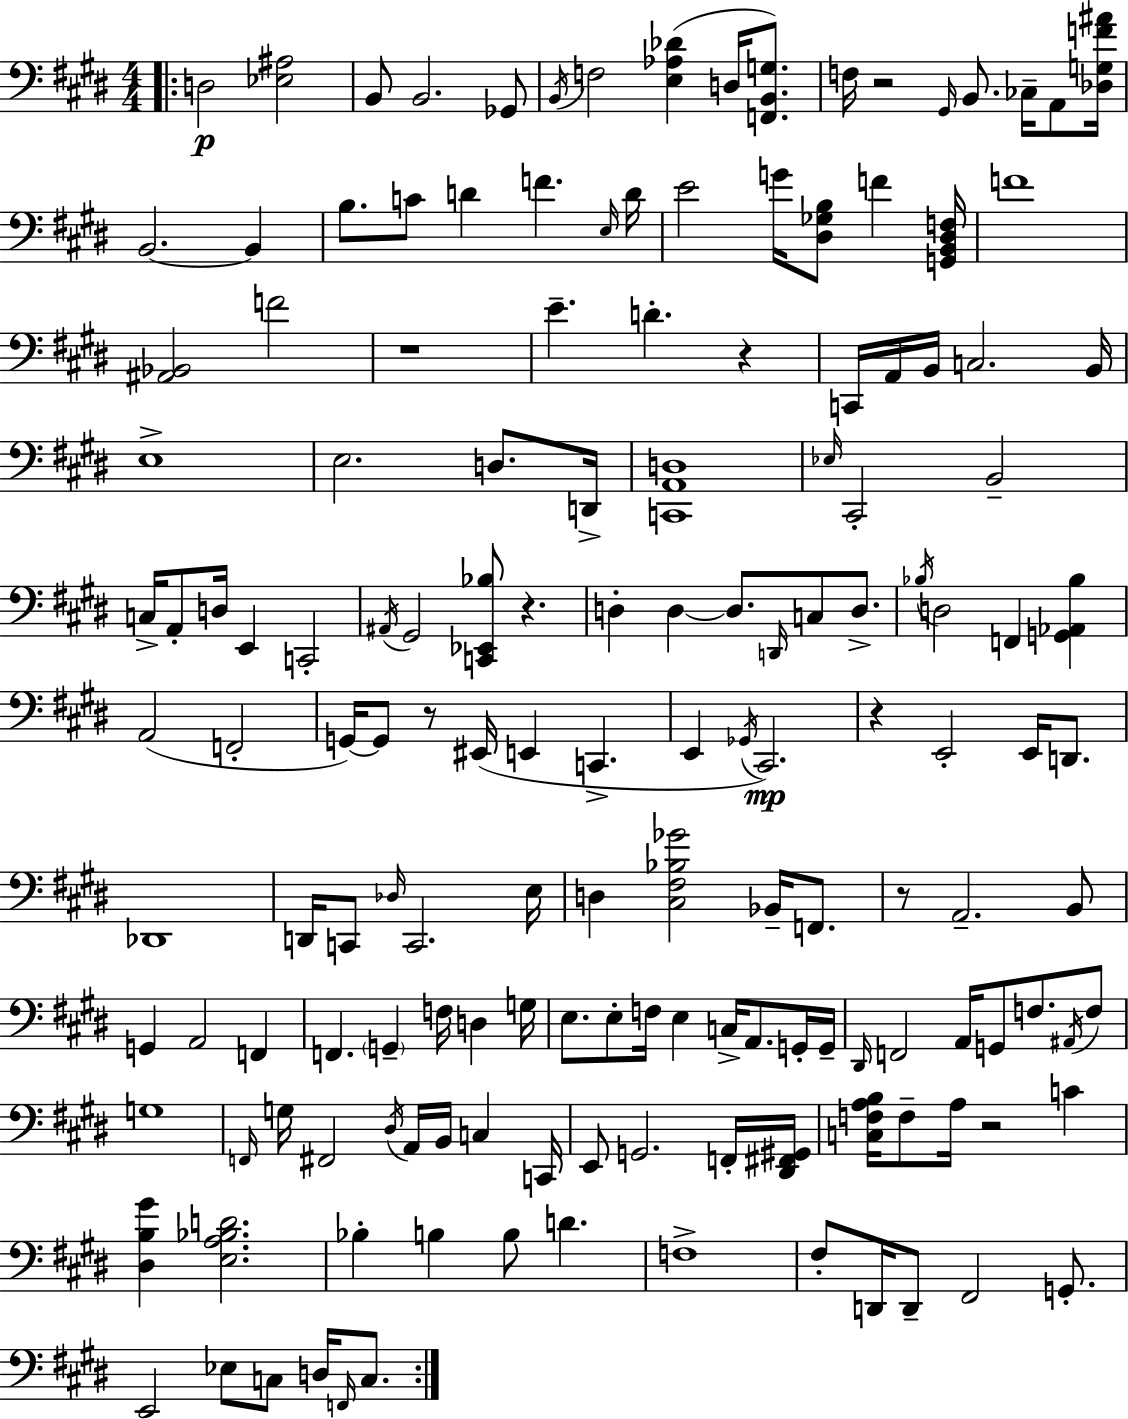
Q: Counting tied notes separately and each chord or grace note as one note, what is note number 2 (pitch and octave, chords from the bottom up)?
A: [Eb3,A#3]